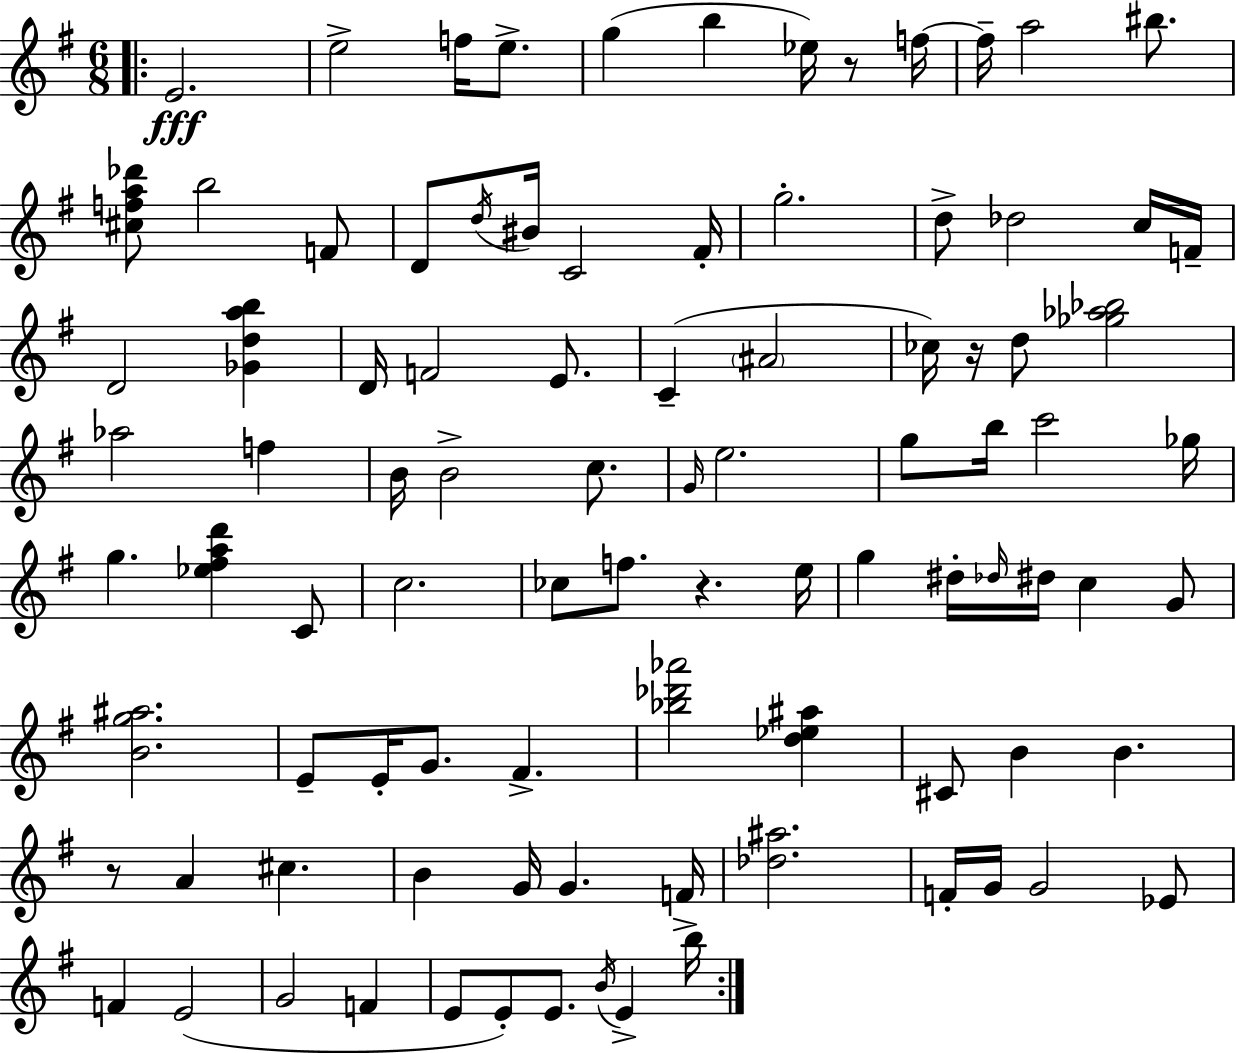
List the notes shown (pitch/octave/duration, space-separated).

E4/h. E5/h F5/s E5/e. G5/q B5/q Eb5/s R/e F5/s F5/s A5/h B#5/e. [C#5,F5,A5,Db6]/e B5/h F4/e D4/e {D5/s} B#4/s C4/h F#4/s G5/h. D5/e Db5/h C5/s F4/s D4/h [Gb4,D5,A5,B5]/q D4/s F4/h E4/e. C4/q A#4/h Cb5/s R/s D5/e [Gb5,Ab5,Bb5]/h Ab5/h F5/q B4/s B4/h C5/e. {G4/s} E5/h. G5/e B5/s C6/h Gb5/s G5/q. [Eb5,F#5,A5,D6]/q C4/e C5/h. Cb5/e F5/e. R/q. E5/s G5/q D#5/s {Db5/s} D#5/s C5/q G4/e [B4,G5,A#5]/h. E4/e E4/s G4/e. F#4/q. [Bb5,Db6,Ab6]/h [D5,Eb5,A#5]/q C#4/e B4/q B4/q. R/e A4/q C#5/q. B4/q G4/s G4/q. F4/s [Db5,A#5]/h. F4/s G4/s G4/h Eb4/e F4/q E4/h G4/h F4/q E4/e E4/e E4/e. {B4/s} E4/q B5/s